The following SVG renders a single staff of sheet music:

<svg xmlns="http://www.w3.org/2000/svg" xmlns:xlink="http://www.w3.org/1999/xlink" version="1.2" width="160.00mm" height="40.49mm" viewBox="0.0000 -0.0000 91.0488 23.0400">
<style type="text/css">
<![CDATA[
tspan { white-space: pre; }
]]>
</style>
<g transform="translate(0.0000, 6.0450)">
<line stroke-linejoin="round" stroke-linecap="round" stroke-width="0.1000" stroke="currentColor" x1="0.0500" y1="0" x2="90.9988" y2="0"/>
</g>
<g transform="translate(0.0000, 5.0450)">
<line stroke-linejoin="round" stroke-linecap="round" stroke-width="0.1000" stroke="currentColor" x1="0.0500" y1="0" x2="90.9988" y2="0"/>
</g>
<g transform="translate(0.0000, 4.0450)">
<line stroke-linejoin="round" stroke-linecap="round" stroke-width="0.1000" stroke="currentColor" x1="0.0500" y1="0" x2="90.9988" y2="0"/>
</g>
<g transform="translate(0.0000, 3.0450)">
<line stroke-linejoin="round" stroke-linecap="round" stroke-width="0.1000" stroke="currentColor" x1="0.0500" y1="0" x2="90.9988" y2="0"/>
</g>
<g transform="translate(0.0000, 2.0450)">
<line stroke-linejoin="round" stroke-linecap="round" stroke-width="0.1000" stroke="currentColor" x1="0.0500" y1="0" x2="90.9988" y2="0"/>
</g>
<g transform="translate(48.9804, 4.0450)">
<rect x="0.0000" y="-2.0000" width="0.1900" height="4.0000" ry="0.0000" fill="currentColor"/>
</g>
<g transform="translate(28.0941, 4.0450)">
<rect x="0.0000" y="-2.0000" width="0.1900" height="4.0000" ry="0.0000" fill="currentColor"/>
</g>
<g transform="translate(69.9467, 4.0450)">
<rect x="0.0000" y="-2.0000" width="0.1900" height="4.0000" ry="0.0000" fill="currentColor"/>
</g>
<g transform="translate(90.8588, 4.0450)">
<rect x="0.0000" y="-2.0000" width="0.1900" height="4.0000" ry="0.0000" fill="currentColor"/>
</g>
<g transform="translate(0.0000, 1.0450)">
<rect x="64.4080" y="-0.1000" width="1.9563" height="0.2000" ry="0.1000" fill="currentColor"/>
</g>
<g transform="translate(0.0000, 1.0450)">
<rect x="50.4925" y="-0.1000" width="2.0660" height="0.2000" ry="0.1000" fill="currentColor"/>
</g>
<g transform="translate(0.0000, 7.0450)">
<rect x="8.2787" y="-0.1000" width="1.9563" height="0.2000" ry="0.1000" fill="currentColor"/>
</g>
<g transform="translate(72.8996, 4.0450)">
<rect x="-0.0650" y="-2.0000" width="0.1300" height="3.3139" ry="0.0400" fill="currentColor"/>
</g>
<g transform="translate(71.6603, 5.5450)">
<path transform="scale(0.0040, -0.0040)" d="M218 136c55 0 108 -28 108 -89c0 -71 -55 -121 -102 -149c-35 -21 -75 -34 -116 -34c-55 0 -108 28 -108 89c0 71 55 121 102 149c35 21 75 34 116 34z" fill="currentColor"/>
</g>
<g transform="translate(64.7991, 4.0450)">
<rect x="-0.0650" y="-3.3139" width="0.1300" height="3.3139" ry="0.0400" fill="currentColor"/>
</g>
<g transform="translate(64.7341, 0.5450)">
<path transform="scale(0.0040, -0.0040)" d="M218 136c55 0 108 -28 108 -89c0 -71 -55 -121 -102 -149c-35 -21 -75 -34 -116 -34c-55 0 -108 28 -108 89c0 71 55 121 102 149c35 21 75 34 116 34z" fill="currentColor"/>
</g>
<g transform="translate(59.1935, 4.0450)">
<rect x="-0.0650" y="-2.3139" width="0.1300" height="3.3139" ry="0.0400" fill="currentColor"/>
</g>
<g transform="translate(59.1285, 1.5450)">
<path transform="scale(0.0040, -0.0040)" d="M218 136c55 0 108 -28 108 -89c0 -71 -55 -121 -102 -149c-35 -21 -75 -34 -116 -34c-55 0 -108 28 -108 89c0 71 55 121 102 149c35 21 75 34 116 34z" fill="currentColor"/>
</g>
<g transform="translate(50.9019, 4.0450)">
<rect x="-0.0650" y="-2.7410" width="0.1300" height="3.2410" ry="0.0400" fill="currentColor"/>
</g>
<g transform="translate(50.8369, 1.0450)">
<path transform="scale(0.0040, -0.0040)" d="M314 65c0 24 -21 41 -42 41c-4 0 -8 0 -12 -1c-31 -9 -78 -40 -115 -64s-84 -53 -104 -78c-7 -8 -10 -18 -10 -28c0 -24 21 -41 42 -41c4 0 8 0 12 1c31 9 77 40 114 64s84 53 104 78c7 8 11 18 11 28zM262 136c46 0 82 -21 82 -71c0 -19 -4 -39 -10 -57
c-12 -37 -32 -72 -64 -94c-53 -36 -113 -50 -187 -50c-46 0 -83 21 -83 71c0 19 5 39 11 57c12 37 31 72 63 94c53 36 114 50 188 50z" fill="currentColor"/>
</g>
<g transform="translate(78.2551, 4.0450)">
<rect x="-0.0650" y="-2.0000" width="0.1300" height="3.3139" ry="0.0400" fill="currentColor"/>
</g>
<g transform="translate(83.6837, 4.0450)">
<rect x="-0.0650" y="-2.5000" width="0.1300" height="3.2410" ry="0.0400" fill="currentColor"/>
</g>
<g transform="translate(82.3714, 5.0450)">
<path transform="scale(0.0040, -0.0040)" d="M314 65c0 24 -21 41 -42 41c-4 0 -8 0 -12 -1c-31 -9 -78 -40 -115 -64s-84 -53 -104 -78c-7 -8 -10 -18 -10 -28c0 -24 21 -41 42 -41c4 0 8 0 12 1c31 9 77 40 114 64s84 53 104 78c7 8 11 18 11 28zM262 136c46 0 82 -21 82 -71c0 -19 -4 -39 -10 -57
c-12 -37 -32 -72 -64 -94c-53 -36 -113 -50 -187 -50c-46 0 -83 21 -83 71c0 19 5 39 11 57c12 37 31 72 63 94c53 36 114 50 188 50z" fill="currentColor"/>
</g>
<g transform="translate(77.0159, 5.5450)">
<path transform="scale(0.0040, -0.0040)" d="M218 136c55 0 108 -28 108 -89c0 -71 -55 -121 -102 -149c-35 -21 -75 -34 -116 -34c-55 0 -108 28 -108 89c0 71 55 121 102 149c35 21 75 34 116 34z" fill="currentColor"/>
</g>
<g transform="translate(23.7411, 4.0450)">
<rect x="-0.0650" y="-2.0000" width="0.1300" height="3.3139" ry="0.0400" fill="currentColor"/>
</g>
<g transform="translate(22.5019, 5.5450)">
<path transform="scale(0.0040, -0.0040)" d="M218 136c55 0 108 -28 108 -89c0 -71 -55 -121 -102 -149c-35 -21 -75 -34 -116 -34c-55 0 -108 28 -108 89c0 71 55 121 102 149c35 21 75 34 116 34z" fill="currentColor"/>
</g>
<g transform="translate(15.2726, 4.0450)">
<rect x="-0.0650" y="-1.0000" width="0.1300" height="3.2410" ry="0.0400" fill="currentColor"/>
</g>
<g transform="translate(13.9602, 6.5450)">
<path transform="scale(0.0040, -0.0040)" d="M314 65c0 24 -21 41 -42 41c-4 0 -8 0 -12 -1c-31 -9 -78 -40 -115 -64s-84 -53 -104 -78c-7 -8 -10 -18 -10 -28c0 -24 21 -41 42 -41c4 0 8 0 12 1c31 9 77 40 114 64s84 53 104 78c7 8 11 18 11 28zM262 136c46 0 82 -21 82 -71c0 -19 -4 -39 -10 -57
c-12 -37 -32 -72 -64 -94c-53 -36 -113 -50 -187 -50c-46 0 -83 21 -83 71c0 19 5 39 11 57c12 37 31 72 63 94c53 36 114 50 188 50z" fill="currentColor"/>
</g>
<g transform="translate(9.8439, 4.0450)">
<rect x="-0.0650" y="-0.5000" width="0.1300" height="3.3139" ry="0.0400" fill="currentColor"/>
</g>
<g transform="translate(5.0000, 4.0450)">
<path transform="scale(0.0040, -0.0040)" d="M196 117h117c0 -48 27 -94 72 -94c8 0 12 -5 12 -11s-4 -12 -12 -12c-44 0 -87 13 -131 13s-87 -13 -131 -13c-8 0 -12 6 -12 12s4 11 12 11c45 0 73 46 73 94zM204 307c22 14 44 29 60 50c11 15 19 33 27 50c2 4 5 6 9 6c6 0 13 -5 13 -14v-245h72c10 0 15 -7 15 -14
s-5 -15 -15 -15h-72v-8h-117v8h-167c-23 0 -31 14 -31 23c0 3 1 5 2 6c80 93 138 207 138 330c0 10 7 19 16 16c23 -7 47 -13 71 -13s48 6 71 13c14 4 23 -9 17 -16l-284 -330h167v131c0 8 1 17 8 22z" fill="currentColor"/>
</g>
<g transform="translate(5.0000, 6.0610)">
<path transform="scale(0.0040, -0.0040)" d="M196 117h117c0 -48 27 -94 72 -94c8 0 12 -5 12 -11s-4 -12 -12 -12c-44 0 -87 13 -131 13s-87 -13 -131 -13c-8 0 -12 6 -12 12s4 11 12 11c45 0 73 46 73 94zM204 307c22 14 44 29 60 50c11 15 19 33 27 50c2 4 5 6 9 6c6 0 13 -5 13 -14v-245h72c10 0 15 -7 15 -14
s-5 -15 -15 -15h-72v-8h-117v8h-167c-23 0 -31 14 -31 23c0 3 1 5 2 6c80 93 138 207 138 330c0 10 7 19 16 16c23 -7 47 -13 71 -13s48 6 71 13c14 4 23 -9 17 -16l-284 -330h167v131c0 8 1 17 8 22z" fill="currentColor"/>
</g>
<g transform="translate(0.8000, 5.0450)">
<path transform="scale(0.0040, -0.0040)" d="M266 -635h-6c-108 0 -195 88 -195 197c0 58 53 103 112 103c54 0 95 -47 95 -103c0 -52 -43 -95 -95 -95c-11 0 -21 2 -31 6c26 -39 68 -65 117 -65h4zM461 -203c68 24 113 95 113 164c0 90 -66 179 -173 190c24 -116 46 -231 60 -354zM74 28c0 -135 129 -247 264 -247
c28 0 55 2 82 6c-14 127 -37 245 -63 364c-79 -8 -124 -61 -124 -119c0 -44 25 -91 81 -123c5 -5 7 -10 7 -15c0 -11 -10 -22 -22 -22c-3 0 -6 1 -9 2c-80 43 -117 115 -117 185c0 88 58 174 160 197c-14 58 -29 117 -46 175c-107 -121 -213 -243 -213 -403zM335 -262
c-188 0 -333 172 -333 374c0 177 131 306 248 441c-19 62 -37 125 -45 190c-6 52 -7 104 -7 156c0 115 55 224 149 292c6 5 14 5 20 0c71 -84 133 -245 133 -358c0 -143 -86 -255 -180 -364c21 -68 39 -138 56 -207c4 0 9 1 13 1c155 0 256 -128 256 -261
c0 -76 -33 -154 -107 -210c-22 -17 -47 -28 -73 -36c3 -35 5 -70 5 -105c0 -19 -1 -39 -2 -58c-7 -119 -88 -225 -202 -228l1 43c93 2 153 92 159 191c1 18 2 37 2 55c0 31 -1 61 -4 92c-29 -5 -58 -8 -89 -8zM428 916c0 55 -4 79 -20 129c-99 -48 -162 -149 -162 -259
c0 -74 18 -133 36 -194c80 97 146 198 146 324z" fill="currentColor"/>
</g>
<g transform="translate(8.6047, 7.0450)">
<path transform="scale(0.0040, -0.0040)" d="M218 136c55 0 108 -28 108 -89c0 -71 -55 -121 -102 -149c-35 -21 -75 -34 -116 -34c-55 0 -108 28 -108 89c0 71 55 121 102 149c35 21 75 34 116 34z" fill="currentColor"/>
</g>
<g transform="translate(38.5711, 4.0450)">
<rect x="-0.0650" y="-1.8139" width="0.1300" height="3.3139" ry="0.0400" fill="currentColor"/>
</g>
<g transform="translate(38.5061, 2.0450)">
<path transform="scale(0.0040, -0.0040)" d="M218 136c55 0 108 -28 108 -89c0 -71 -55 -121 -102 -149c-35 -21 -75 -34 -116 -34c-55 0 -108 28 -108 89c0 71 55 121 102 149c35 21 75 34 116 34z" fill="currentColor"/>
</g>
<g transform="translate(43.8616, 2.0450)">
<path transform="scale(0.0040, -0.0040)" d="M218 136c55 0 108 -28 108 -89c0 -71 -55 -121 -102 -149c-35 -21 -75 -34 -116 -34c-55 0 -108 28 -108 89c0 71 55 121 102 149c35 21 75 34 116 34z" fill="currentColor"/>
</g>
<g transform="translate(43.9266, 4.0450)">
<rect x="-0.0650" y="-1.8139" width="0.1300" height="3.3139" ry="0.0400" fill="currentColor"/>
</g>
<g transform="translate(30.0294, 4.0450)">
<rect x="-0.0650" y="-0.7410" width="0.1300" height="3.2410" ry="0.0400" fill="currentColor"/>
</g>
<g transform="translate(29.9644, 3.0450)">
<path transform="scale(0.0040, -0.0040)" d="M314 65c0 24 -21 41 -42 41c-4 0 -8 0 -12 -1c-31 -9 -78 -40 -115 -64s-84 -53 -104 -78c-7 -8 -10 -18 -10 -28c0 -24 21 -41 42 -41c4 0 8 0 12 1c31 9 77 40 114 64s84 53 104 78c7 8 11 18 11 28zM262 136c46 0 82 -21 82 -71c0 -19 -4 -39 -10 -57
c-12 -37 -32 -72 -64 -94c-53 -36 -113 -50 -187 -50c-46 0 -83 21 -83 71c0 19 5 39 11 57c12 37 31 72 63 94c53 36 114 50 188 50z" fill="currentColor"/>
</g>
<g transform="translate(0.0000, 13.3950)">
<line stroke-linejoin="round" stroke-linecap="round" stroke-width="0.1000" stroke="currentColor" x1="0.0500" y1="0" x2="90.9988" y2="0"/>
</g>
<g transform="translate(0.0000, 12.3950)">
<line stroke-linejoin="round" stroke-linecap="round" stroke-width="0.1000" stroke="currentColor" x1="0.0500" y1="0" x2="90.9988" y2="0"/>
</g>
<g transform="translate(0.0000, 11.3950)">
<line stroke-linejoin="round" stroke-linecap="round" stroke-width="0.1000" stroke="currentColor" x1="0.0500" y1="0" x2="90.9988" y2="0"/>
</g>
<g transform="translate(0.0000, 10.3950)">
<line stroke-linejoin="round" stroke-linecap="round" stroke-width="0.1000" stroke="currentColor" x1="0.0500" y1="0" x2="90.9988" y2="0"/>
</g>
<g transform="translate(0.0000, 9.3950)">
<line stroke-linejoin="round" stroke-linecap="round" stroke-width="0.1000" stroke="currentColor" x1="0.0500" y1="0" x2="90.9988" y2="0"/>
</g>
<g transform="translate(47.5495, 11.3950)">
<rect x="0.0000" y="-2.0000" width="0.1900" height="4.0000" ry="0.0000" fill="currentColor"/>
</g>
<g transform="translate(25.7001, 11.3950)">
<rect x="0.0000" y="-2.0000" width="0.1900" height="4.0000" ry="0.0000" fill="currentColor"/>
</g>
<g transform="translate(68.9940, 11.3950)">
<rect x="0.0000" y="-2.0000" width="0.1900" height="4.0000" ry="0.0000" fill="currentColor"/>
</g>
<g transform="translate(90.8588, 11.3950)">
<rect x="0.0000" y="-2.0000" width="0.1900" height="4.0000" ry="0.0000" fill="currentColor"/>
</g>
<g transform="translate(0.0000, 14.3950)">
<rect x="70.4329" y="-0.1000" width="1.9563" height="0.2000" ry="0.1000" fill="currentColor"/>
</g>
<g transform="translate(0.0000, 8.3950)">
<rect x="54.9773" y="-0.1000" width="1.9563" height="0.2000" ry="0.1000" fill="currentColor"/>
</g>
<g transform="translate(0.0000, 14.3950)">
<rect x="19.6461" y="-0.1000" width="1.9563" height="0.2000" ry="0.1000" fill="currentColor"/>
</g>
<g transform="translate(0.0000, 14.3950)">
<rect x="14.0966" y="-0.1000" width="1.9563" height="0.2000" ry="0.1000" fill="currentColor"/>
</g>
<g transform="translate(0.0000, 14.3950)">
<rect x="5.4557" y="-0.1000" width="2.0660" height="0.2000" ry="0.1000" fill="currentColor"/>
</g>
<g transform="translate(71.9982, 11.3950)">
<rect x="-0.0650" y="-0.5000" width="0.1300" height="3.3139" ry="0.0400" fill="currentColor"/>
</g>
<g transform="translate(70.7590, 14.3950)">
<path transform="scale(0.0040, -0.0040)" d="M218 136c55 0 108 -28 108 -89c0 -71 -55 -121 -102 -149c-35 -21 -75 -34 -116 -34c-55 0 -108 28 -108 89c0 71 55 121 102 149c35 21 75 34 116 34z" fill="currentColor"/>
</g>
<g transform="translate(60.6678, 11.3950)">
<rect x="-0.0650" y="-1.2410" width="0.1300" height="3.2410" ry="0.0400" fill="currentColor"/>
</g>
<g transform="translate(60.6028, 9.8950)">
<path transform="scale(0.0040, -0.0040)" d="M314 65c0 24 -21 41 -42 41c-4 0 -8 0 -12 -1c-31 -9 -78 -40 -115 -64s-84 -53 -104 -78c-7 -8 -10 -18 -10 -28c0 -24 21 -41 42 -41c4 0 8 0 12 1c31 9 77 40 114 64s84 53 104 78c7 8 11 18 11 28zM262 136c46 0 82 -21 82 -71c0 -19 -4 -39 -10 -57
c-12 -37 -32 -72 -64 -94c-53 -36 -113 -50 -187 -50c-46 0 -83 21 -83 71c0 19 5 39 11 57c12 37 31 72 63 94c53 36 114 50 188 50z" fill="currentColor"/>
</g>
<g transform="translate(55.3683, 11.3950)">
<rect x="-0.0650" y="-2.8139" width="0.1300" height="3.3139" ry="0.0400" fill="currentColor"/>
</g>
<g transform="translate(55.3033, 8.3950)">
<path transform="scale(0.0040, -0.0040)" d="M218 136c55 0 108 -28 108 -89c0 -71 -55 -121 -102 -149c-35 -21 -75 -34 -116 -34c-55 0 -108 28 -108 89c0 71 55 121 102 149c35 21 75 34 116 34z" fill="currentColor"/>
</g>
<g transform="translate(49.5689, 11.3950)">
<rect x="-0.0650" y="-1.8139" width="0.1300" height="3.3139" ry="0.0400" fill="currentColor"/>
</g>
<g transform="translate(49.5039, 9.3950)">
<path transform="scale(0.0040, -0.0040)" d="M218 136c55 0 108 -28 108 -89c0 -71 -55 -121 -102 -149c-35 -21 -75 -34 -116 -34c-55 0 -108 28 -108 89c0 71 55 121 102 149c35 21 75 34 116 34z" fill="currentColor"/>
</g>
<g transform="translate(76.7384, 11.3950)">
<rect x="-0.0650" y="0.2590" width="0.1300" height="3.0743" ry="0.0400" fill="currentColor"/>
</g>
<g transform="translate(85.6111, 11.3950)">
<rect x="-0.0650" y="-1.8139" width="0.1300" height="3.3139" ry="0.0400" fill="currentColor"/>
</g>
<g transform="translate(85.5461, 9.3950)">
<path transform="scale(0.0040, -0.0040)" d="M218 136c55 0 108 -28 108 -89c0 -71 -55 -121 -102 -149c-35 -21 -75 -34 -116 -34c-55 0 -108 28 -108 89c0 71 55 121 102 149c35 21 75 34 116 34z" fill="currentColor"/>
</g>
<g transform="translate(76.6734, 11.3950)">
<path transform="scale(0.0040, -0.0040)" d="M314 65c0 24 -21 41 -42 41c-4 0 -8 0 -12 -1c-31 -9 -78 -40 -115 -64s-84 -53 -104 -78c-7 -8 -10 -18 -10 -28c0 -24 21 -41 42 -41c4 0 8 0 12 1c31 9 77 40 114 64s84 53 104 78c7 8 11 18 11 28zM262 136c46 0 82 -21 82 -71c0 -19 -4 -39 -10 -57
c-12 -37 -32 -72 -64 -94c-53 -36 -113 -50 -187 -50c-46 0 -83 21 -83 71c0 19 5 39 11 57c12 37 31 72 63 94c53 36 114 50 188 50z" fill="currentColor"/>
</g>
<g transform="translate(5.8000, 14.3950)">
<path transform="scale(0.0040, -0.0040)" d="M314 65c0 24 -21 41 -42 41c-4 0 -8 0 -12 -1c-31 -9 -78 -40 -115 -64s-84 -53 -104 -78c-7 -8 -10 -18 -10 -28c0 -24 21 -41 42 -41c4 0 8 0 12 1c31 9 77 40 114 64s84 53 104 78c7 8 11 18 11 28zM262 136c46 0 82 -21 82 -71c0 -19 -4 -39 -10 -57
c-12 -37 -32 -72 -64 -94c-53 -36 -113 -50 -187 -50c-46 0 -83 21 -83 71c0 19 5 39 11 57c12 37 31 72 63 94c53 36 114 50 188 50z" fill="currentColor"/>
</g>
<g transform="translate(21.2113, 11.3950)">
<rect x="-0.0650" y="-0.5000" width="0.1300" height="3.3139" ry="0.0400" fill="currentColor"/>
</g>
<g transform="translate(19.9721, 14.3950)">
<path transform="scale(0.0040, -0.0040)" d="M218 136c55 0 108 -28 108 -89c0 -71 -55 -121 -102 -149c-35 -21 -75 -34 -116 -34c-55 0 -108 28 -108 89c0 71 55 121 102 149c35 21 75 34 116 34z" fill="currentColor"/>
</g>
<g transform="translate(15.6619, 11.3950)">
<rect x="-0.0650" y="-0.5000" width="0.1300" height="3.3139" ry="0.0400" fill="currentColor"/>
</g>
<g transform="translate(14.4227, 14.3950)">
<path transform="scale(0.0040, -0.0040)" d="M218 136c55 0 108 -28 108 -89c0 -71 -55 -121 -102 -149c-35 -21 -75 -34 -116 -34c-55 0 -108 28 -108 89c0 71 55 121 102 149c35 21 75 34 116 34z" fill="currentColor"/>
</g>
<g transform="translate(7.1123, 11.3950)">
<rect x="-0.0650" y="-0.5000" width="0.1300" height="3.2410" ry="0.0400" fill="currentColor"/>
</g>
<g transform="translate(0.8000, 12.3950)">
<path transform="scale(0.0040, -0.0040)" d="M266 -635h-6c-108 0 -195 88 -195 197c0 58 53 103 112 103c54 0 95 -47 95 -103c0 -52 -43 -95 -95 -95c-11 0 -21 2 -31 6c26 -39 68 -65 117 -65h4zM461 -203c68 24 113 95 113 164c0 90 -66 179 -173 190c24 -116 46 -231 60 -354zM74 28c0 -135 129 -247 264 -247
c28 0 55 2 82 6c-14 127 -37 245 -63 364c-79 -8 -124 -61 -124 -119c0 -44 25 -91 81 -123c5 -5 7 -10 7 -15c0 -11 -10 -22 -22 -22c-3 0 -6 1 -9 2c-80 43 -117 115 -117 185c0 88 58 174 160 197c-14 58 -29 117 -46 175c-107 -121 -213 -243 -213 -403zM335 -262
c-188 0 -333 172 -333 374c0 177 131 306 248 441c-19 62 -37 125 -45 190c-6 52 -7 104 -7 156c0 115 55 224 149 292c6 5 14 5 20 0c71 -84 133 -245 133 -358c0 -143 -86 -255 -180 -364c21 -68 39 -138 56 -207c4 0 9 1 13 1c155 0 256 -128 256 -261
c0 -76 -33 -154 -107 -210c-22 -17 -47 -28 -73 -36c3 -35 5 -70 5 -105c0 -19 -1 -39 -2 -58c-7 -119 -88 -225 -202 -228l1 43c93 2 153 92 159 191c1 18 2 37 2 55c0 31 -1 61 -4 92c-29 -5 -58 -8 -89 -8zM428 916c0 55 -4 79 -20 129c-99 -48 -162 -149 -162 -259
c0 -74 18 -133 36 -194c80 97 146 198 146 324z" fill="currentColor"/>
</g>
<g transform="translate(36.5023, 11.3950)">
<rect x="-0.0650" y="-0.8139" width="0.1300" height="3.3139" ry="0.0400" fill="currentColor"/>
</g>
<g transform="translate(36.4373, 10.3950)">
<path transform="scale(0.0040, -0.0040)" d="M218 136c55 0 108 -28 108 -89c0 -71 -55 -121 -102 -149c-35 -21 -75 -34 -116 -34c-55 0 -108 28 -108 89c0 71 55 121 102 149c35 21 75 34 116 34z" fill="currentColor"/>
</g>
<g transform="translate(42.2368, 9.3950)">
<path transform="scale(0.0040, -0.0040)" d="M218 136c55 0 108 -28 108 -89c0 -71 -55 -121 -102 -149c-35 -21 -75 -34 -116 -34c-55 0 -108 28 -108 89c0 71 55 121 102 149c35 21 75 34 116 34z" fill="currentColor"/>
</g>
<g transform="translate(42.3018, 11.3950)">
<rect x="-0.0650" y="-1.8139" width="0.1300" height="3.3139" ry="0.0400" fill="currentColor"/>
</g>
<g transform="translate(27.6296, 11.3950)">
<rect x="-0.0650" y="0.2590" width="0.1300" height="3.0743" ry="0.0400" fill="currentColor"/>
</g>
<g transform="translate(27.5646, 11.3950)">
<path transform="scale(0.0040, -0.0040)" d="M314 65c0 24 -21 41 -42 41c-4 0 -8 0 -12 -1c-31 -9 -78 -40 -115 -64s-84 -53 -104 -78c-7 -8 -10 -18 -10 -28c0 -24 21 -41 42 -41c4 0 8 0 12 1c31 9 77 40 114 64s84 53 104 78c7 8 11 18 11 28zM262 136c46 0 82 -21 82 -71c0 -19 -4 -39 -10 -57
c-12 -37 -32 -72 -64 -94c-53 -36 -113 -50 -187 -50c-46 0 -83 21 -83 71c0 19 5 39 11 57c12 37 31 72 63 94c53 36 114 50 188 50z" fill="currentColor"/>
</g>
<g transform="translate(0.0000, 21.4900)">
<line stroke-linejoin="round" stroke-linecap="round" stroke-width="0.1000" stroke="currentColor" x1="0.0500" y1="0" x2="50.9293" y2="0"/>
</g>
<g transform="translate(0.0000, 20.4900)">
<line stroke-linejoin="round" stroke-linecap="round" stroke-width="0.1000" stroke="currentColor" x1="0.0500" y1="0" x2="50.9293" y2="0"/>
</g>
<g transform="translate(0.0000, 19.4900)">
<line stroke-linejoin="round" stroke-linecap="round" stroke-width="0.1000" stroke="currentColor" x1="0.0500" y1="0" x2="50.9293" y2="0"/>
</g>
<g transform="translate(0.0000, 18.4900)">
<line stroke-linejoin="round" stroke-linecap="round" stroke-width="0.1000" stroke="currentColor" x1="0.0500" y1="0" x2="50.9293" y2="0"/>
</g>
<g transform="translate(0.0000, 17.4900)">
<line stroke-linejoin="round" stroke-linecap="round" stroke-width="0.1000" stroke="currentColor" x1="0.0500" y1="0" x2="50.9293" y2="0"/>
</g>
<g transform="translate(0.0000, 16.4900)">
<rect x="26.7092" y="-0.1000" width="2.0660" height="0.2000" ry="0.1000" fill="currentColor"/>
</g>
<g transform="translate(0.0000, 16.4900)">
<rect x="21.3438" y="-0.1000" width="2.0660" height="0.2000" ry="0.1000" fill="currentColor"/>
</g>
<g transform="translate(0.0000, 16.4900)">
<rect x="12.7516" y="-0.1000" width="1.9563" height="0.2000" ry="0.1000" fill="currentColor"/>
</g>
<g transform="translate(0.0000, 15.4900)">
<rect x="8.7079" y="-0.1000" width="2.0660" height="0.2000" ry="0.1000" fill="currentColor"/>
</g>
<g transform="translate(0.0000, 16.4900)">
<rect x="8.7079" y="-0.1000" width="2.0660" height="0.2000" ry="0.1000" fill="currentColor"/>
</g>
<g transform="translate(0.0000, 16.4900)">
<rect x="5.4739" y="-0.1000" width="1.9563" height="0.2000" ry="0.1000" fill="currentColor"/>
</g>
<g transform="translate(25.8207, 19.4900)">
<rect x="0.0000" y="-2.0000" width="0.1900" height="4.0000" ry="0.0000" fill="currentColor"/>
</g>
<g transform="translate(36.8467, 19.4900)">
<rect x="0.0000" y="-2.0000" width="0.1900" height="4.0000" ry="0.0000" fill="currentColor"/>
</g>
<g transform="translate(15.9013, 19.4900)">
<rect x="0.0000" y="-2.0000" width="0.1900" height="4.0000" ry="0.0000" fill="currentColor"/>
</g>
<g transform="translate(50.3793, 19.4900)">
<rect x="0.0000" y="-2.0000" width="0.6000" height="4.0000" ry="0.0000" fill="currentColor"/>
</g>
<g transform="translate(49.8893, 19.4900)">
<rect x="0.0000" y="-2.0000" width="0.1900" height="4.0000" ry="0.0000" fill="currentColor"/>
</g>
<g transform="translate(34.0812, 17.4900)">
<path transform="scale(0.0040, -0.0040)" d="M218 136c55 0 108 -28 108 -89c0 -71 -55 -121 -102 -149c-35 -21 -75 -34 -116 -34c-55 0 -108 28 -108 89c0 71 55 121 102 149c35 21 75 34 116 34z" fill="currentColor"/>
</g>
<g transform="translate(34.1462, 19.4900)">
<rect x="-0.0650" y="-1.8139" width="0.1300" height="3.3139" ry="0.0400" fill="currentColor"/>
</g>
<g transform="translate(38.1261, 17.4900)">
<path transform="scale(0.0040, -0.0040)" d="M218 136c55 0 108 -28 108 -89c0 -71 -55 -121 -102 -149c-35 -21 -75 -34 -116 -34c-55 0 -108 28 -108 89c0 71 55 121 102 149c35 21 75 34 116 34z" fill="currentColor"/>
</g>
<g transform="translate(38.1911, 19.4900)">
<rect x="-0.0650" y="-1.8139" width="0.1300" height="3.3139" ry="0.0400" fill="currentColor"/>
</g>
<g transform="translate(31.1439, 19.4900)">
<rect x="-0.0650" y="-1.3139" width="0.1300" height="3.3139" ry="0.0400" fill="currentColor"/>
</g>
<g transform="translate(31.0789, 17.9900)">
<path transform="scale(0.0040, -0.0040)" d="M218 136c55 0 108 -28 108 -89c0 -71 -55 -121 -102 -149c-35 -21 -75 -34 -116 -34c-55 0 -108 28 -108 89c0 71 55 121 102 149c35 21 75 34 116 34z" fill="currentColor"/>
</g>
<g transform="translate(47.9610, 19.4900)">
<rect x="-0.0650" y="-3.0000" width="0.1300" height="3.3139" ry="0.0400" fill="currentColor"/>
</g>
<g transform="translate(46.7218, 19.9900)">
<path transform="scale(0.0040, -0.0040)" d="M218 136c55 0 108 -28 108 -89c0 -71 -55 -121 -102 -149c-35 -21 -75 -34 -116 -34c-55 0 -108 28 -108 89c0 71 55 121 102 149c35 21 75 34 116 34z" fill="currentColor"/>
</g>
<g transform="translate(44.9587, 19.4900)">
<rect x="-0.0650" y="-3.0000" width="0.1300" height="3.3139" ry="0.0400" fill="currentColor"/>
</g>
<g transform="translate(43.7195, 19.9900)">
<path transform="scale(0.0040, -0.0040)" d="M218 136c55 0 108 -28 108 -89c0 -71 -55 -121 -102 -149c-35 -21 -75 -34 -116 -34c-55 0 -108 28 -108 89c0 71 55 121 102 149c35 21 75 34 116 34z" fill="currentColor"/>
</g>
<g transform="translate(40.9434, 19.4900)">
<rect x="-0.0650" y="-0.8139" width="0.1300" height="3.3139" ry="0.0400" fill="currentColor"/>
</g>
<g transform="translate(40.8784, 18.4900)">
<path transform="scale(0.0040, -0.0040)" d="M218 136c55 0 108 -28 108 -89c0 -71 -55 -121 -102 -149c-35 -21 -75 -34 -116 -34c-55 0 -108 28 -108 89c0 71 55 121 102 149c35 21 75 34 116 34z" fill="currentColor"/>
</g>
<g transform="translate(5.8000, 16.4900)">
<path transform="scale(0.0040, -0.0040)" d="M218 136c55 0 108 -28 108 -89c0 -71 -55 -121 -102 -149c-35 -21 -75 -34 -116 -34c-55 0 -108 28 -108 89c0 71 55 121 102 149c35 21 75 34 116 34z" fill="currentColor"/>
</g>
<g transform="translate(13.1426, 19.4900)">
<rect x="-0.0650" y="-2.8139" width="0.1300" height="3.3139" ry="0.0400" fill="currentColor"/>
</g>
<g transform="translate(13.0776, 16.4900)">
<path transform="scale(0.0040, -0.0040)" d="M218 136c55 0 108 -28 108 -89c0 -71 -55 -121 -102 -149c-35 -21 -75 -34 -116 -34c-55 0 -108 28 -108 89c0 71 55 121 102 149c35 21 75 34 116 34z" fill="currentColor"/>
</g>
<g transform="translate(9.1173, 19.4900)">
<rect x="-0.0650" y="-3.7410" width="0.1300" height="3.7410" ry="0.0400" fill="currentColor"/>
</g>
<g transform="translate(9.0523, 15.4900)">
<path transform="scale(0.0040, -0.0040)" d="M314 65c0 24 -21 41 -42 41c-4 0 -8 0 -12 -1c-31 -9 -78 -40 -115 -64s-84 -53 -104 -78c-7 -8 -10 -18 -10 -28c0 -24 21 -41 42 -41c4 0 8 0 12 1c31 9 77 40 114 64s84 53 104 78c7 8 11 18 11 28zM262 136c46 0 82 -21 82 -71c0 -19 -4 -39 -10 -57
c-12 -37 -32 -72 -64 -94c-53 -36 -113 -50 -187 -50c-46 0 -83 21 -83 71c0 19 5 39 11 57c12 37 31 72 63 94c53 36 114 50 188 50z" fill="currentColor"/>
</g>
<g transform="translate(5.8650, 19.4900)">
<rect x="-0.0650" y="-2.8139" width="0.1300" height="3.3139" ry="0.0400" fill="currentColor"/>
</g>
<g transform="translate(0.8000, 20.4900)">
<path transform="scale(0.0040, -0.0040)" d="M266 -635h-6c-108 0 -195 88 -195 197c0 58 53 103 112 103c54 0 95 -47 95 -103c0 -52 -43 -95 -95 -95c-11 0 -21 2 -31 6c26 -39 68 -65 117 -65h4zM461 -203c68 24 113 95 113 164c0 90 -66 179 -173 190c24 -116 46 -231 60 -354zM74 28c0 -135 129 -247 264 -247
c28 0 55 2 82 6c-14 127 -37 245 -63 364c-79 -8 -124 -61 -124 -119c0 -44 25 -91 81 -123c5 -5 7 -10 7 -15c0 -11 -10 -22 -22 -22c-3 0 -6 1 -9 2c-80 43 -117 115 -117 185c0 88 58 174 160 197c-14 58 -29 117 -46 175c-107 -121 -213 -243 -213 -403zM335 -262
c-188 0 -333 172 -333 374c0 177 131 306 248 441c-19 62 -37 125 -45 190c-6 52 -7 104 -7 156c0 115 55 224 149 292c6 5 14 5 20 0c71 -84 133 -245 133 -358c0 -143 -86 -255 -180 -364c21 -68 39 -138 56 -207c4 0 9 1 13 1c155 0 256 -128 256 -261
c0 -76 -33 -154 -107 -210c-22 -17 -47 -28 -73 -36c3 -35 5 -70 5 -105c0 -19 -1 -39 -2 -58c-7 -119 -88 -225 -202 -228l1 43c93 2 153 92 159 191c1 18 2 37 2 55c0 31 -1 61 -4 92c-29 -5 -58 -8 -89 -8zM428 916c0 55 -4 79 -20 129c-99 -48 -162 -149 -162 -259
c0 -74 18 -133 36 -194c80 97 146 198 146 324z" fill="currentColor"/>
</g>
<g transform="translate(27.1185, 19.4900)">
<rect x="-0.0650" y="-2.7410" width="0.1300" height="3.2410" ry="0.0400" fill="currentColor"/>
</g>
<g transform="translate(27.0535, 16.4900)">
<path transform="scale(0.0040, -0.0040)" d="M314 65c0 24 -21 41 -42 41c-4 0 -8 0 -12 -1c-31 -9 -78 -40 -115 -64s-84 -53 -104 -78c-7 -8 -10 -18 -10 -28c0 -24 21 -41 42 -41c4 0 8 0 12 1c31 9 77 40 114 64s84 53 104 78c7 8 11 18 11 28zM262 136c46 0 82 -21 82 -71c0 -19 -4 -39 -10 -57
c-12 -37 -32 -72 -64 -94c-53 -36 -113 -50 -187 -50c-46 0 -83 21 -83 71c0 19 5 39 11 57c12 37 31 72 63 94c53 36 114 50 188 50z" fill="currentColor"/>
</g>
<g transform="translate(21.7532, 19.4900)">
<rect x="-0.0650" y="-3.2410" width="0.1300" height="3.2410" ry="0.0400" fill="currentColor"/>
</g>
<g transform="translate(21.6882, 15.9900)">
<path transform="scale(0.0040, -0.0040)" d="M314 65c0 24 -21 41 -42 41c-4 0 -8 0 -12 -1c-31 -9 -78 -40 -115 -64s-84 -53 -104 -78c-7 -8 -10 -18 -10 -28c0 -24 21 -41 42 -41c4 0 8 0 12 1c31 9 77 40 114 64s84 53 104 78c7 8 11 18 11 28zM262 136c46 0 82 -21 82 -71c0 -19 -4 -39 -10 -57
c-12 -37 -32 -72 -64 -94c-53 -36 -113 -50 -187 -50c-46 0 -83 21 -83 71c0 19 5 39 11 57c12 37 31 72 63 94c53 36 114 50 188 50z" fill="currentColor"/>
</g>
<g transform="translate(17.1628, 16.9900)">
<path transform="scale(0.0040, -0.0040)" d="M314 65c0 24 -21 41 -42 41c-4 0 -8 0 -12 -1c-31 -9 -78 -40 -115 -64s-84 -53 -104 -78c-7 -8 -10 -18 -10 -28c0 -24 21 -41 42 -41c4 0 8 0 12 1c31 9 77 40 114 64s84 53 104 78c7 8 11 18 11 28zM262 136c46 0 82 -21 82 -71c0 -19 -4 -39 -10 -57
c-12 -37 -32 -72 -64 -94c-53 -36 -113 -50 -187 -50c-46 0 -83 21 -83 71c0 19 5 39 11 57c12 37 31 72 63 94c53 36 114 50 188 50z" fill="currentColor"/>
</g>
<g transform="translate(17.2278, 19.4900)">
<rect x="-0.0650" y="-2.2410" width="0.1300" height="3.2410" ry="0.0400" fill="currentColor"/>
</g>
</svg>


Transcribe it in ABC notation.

X:1
T:
M:4/4
L:1/8
K:C
C2 D4 F2 | d4 f2 f2 | a4 g2 b2 | F2 F2 G4 |
C4 C2 C2 | B4 d2 f2 | f2 a2 e4 | C2 B4 f2 |
a2 c'4 a2 | g4 b4 | a4 e2 f2 | f2 d2 A2 A2 |]